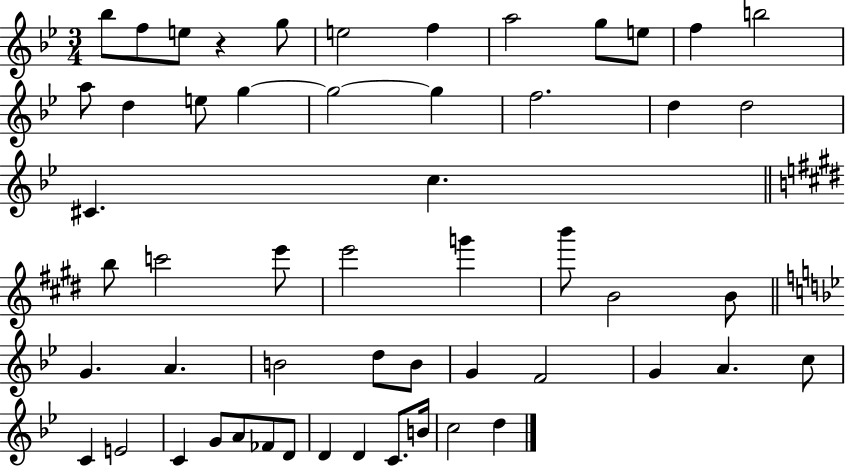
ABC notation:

X:1
T:
M:3/4
L:1/8
K:Bb
b f =e z2 g | =e4 f2 | a4 g =e | f2 =b4 |
a d2 =e g2- | g4- g2 | f6 | d2 d4 |
^C3 =c3 ||
K:E
b =c'4 e' | e'4 =g'2 | b' B4 B ||
K:Gm
G3 A3 | =B4 d =B | G2 F4 | G2 A3 c |
C2 =E4 | C2 G A _F D | D2 D2 C3/2 =B/2 | c4 d2 |]